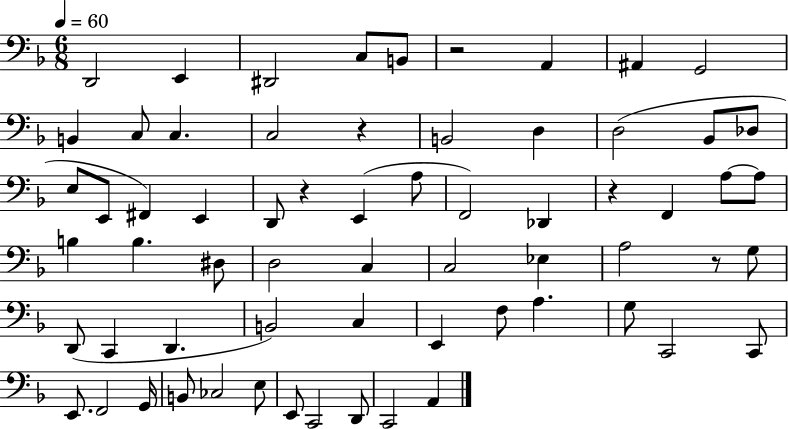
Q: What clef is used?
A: bass